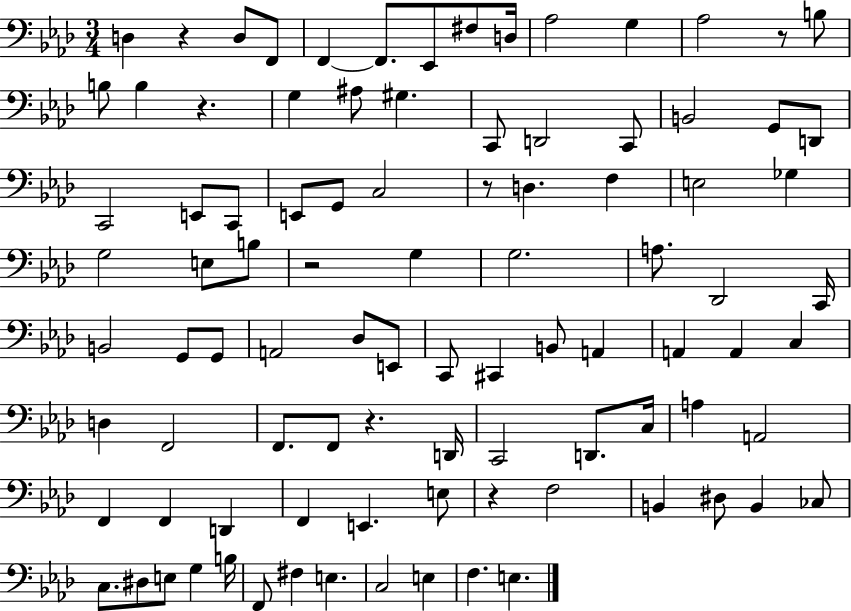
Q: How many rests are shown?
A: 7